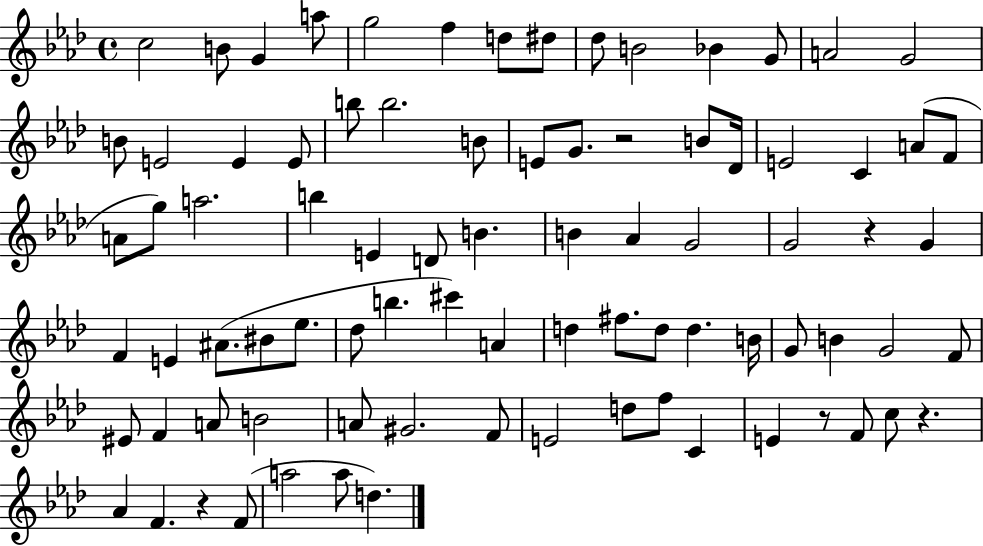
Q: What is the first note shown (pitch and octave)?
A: C5